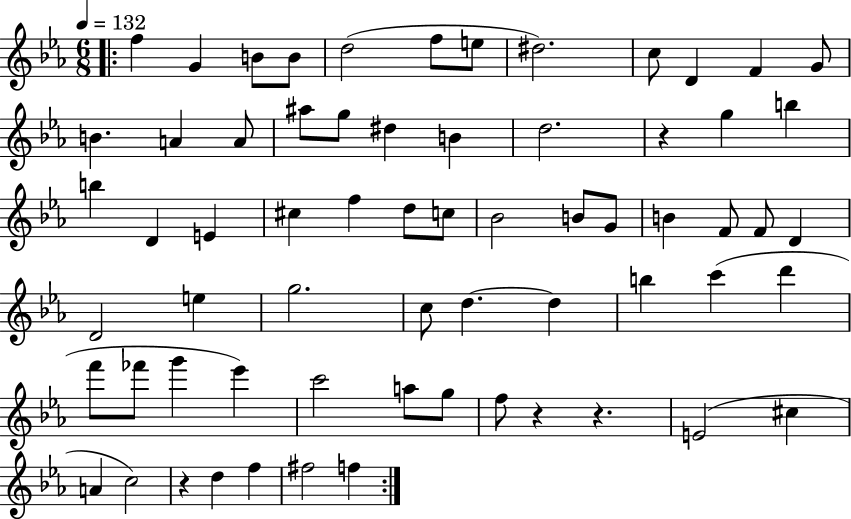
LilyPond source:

{
  \clef treble
  \numericTimeSignature
  \time 6/8
  \key ees \major
  \tempo 4 = 132
  \repeat volta 2 { \bar ".|:" f''4 g'4 b'8 b'8 | d''2( f''8 e''8 | dis''2.) | c''8 d'4 f'4 g'8 | \break b'4. a'4 a'8 | ais''8 g''8 dis''4 b'4 | d''2. | r4 g''4 b''4 | \break b''4 d'4 e'4 | cis''4 f''4 d''8 c''8 | bes'2 b'8 g'8 | b'4 f'8 f'8 d'4 | \break d'2 e''4 | g''2. | c''8 d''4.~ d''4 | b''4 c'''4( d'''4 | \break f'''8 fes'''8 g'''4 ees'''4) | c'''2 a''8 g''8 | f''8 r4 r4. | e'2( cis''4 | \break a'4 c''2) | r4 d''4 f''4 | fis''2 f''4 | }
}